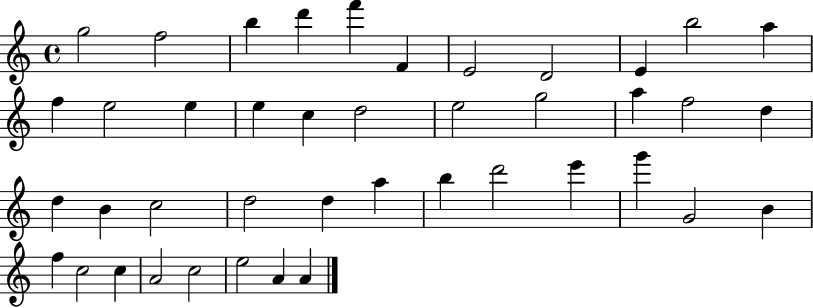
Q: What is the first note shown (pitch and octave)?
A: G5